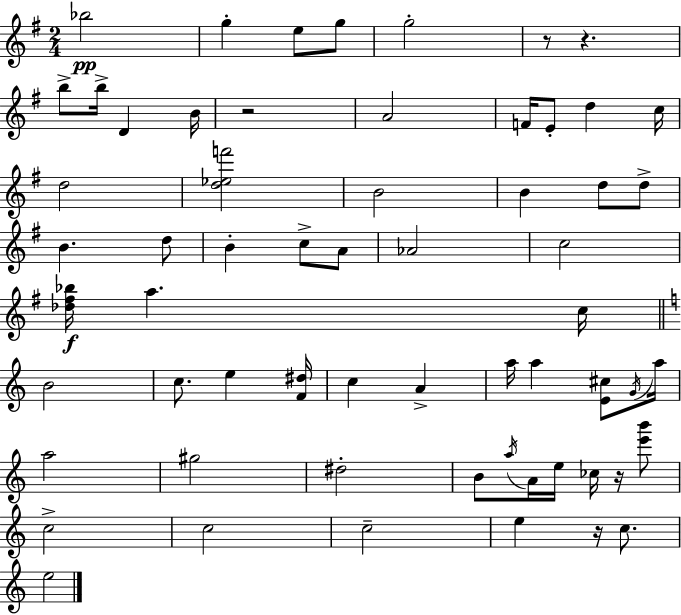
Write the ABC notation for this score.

X:1
T:
M:2/4
L:1/8
K:G
!pp!_b4 | .g2 e g | .g4 | z z3 |
!accent!b !accent!b/2 D2 B/2 | z4 | A4 | =F/2 .E d2 c/2 |
d4 | [d_e=f']4 | B4 | B2 d !accent!d |
B3 d | .B2 !accent!c A | _A4 | c4 |
!f![_df_b]/2 a3 c/2 ||
K:Am
B4 | c3/2 e2 [F^d]/2 | c2 !accent!A2 | a/2 a2 [E^c] {/G/2} a/2 |
a4 | ^g4 | .^d4 | B {/a/2} A/2 e/2 _c/2 z/2 [e'b'] |
!accent!c4 | c4 | !tenuto!c4 | e2 z/2 c3/2 |
e4 |]